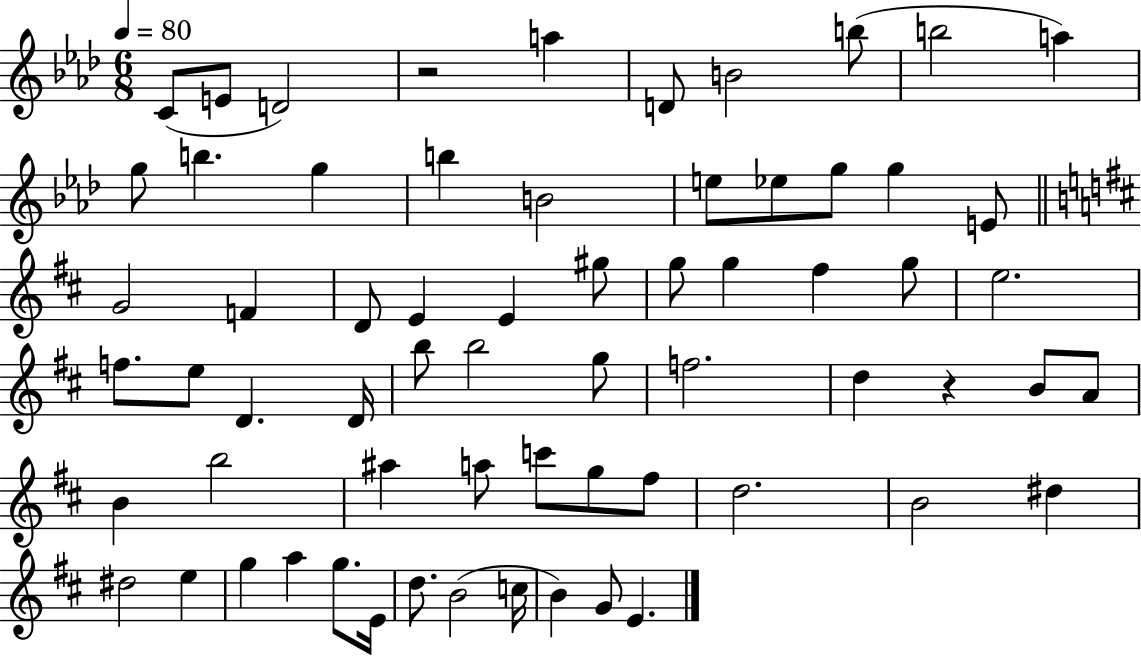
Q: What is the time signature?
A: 6/8